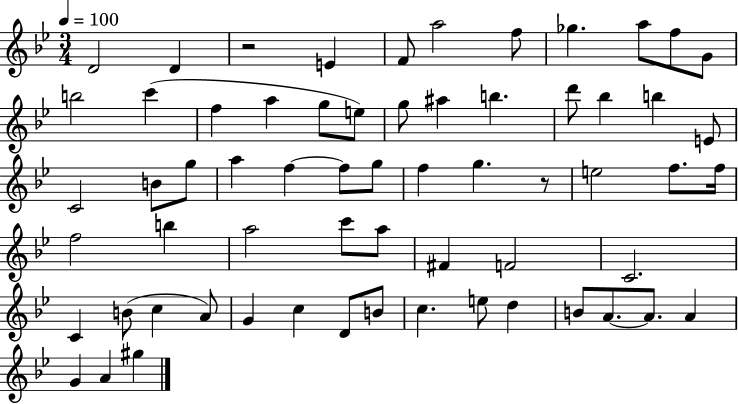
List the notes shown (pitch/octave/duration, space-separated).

D4/h D4/q R/h E4/q F4/e A5/h F5/e Gb5/q. A5/e F5/e G4/e B5/h C6/q F5/q A5/q G5/e E5/e G5/e A#5/q B5/q. D6/e Bb5/q B5/q E4/e C4/h B4/e G5/e A5/q F5/q F5/e G5/e F5/q G5/q. R/e E5/h F5/e. F5/s F5/h B5/q A5/h C6/e A5/e F#4/q F4/h C4/h. C4/q B4/e C5/q A4/e G4/q C5/q D4/e B4/e C5/q. E5/e D5/q B4/e A4/e. A4/e. A4/q G4/q A4/q G#5/q